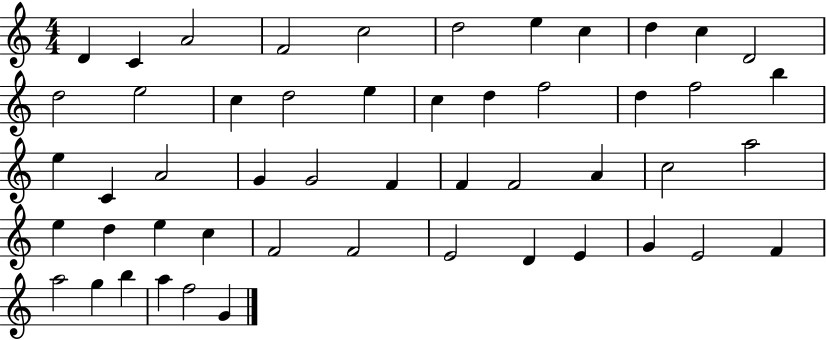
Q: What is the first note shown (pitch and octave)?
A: D4